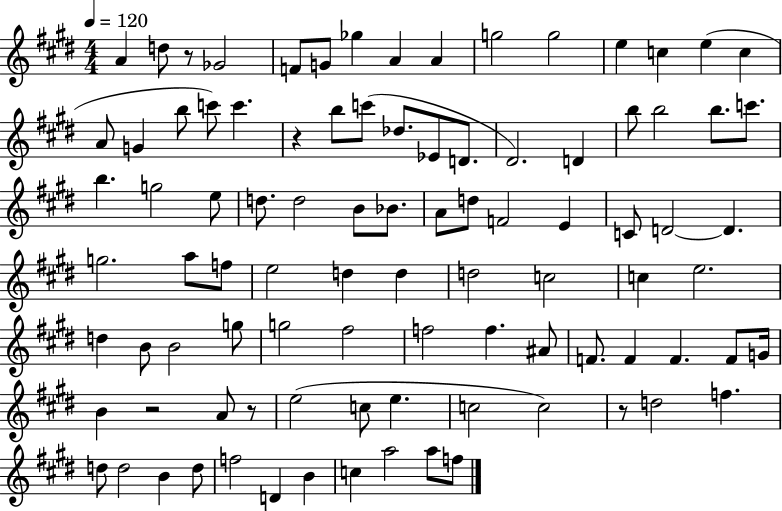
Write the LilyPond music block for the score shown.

{
  \clef treble
  \numericTimeSignature
  \time 4/4
  \key e \major
  \tempo 4 = 120
  a'4 d''8 r8 ges'2 | f'8 g'8 ges''4 a'4 a'4 | g''2 g''2 | e''4 c''4 e''4( c''4 | \break a'8 g'4 b''8 c'''8) c'''4. | r4 b''8 c'''8( des''8. ees'8 d'8. | dis'2.) d'4 | b''8 b''2 b''8. c'''8. | \break b''4. g''2 e''8 | d''8. d''2 b'8 bes'8. | a'8 d''8 f'2 e'4 | c'8 d'2~ d'4. | \break g''2. a''8 f''8 | e''2 d''4 d''4 | d''2 c''2 | c''4 e''2. | \break d''4 b'8 b'2 g''8 | g''2 fis''2 | f''2 f''4. ais'8 | f'8. f'4 f'4. f'8 g'16 | \break b'4 r2 a'8 r8 | e''2( c''8 e''4. | c''2 c''2) | r8 d''2 f''4. | \break d''8 d''2 b'4 d''8 | f''2 d'4 b'4 | c''4 a''2 a''8 f''8 | \bar "|."
}